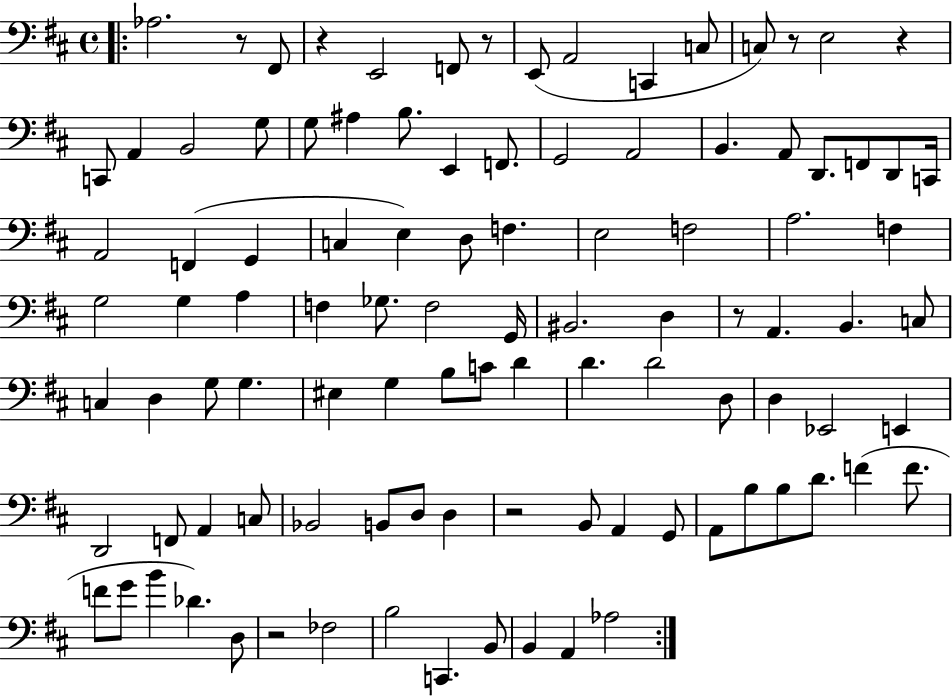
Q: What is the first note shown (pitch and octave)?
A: Ab3